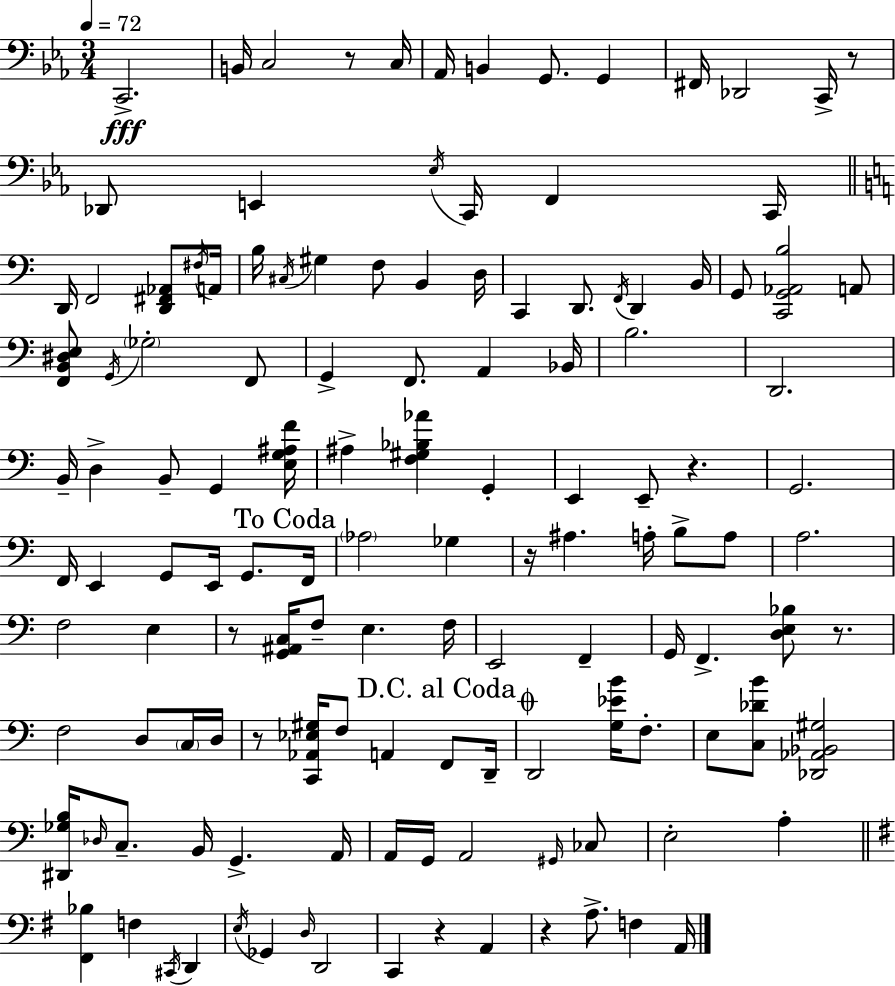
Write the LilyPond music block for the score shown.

{
  \clef bass
  \numericTimeSignature
  \time 3/4
  \key c \minor
  \tempo 4 = 72
  c,2.->\fff | b,16 c2 r8 c16 | aes,16 b,4 g,8. g,4 | fis,16 des,2 c,16-> r8 | \break des,8 e,4 \acciaccatura { ees16 } c,16 f,4 c,16 | \bar "||" \break \key c \major d,16 f,2 <d, fis, aes,>8 \acciaccatura { fis16 } a,16 | b16 \acciaccatura { cis16 } gis4 f8 b,4 d16 | c,4 d,8. \acciaccatura { f,16 } d,4 b,16 | g,8 <c, g, aes, b>2 a,8 | \break <f, b, dis e>8 \acciaccatura { g,16 } \parenthesize ges2-. f,8 | g,4-> f,8. a,4 bes,16 | b2. | d,2. | \break b,16-- d4-> b,8-- g,4 <e g ais f'>16 | ais4-> <f gis bes aes'>4 g,4-. | e,4 e,8-- r4. | g,2. | \break f,16 e,4 g,8 e,16 g,8. f,16 | \once \override Score.RehearsalMark.break-visibility = #begin-of-line-invisible \once \override Score.RehearsalMark.self-alignment-X = #RIGHT \mark "To Coda" \parenthesize aes2 ges4 | r16 ais4. a16-. b8-> a8 | a2. | \break f2 e4 | r8 <g, ais, c>16 f8-- e4. f16 | e,2 f,4-- | g,16 f,4.-> <d e bes>8 r8. | \break f2 d8 \parenthesize c16 d16 | r8 <c, aes, ees gis>16 f8 a,4 f,8 d,16-- | \once \override Score.RehearsalMark.break-visibility = #begin-of-line-invisible \once \override Score.RehearsalMark.self-alignment-X = #RIGHT \mark "D.C. al Coda" <>^\markup { \musicglyph "scripts.coda" } d,2 <g ees' b'>16 f8.-. | e8 <c des' b'>8 <des, aes, bes, gis>2 | \break <dis, ges b>16 \grace { des16 } c8.-- b,16 g,4.-> a,16 | a,16 g,16 a,2 \grace { gis,16 } ces8 | e2-. a4-. | \bar "||" \break \key g \major <fis, bes>4 f4 \acciaccatura { cis,16 } d,4 | \acciaccatura { e16 } ges,4 \grace { d16 } d,2 | c,4 r4 a,4 | r4 a8.-> f4 a,16 | \break \bar "|."
}